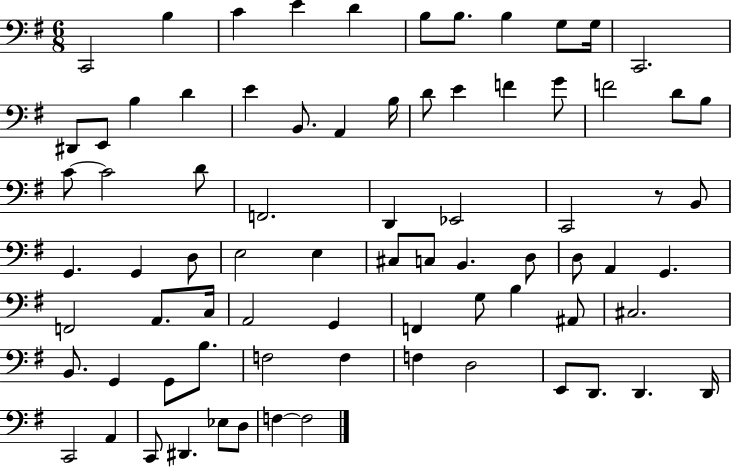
{
  \clef bass
  \numericTimeSignature
  \time 6/8
  \key g \major
  c,2 b4 | c'4 e'4 d'4 | b8 b8. b4 g8 g16 | c,2. | \break dis,8 e,8 b4 d'4 | e'4 b,8. a,4 b16 | d'8 e'4 f'4 g'8 | f'2 d'8 b8 | \break c'8~ c'2 d'8 | f,2. | d,4 ees,2 | c,2 r8 b,8 | \break g,4. g,4 d8 | e2 e4 | cis8 c8 b,4. d8 | d8 a,4 g,4. | \break f,2 a,8. c16 | a,2 g,4 | f,4 g8 b4 ais,8 | cis2. | \break b,8. g,4 g,8 b8. | f2 f4 | f4 d2 | e,8 d,8. d,4. d,16 | \break c,2 a,4 | c,8 dis,4. ees8 d8 | f4~ f2 | \bar "|."
}